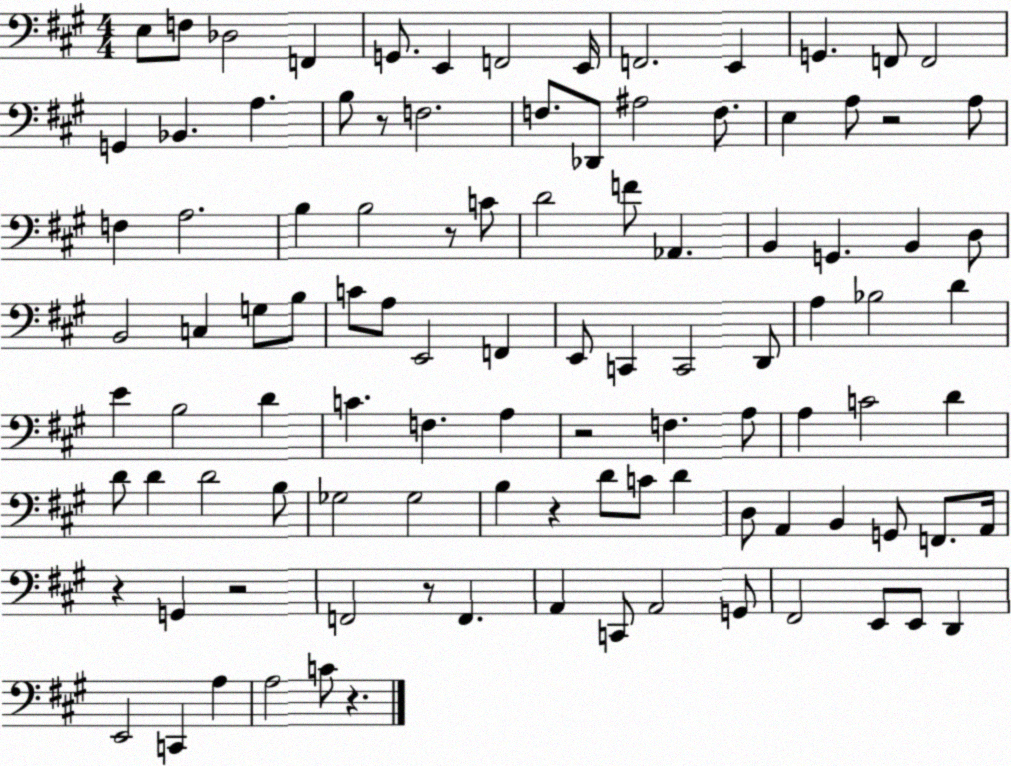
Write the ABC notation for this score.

X:1
T:
M:4/4
L:1/8
K:A clef=bass
E, =F, _D,4 =F,,2 | =G,,3/2 E,,2 =F,,4 E,,/2 | =F,,6 E,,2 | =G,,3 =F,, =F,,4 |
=G,,2 _B,,3 A,3 | B, z =F,6 | =F,3/2 _D,, ^A,4 =F,3/2 | E,2 A, z4 A, |
=F,2 A,6 | B,2 B,4 z =C | D4 =F _A,,3 | B,,2 =G,,3 B,,2 D, |
B,,4 =C,2 =G, B, | =C A, E,,4 =F,,2 | E,, =C,,2 =C,,4 D,, | A,2 _B,4 D2 |
E2 B,4 D2 | =C3 =F,3 A,2 | z4 =F,3 A, | A,2 =C4 D2 |
D D2 D4 B, | _G,4 _G,4 | B,2 z2 D =C D2 | D, A,,2 B,,2 =G,, =F,,3/2 A,,/2 |
z2 =G,,2 z4 | =F,,4 z =F,,3 | A,,2 =C,, A,,4 =G,, | F,,4 E,, E,, D,,2 |
E,,4 =C,,2 A,2 | A,4 =C z3 |]